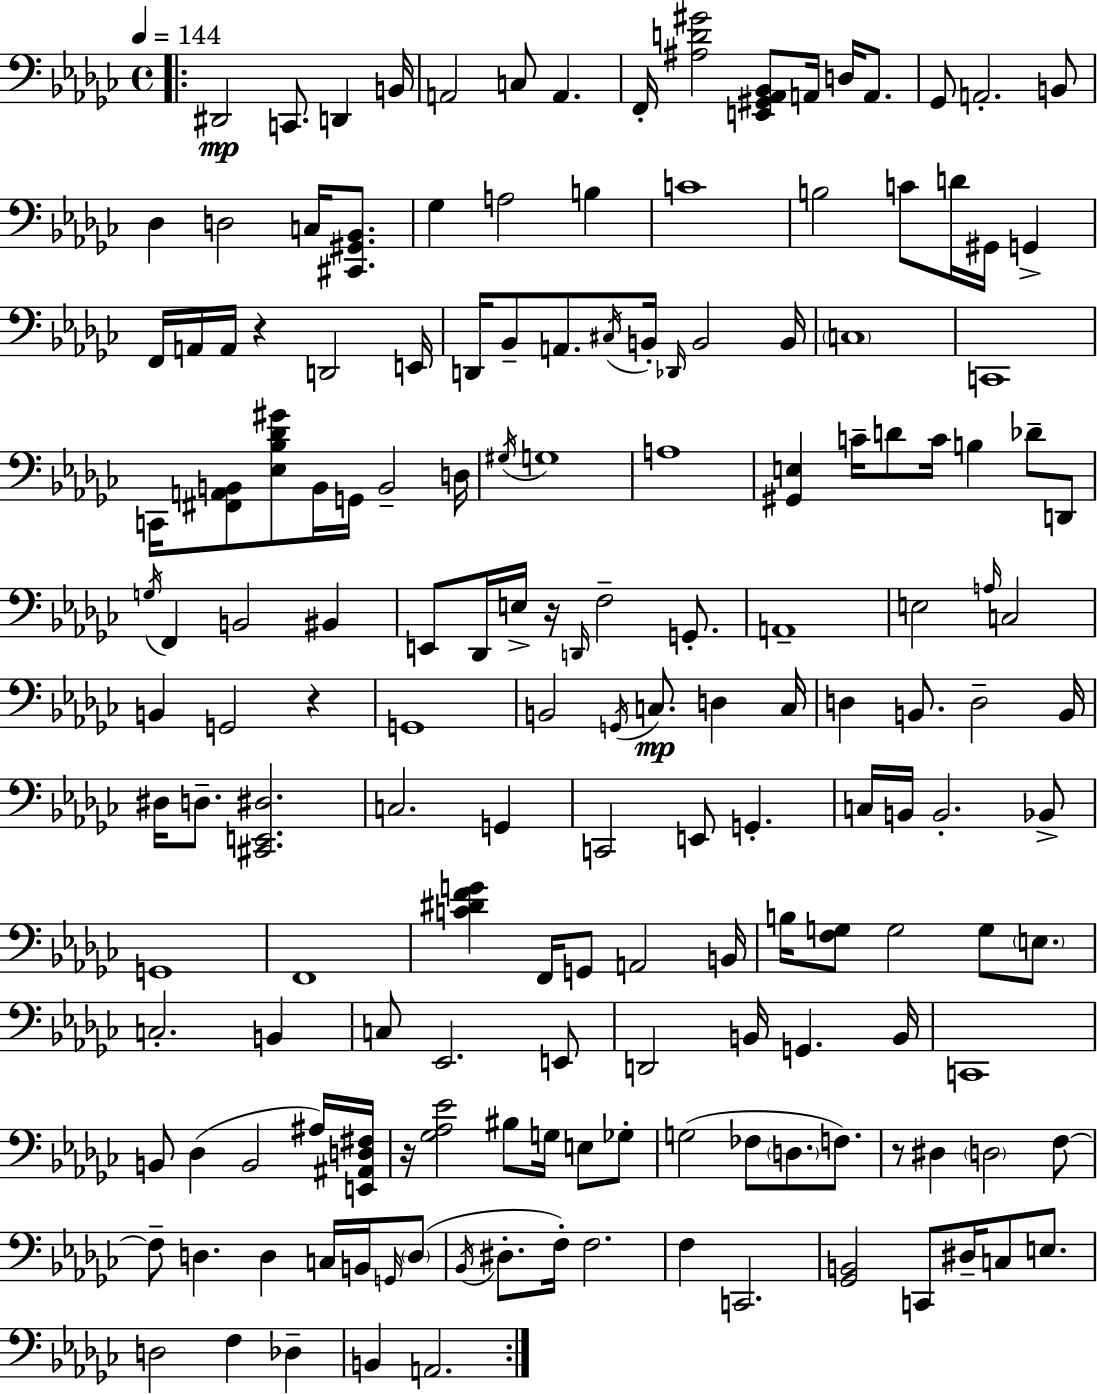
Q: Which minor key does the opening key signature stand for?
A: Eb minor